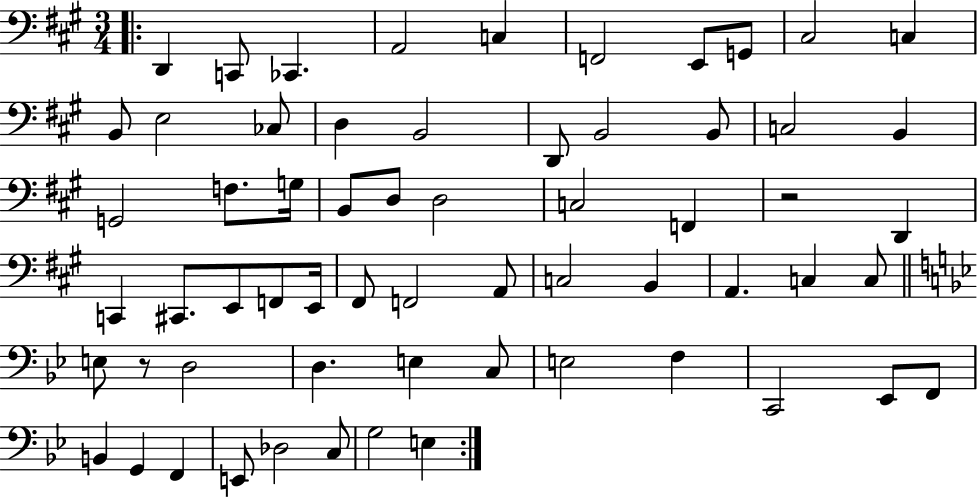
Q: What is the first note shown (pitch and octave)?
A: D2